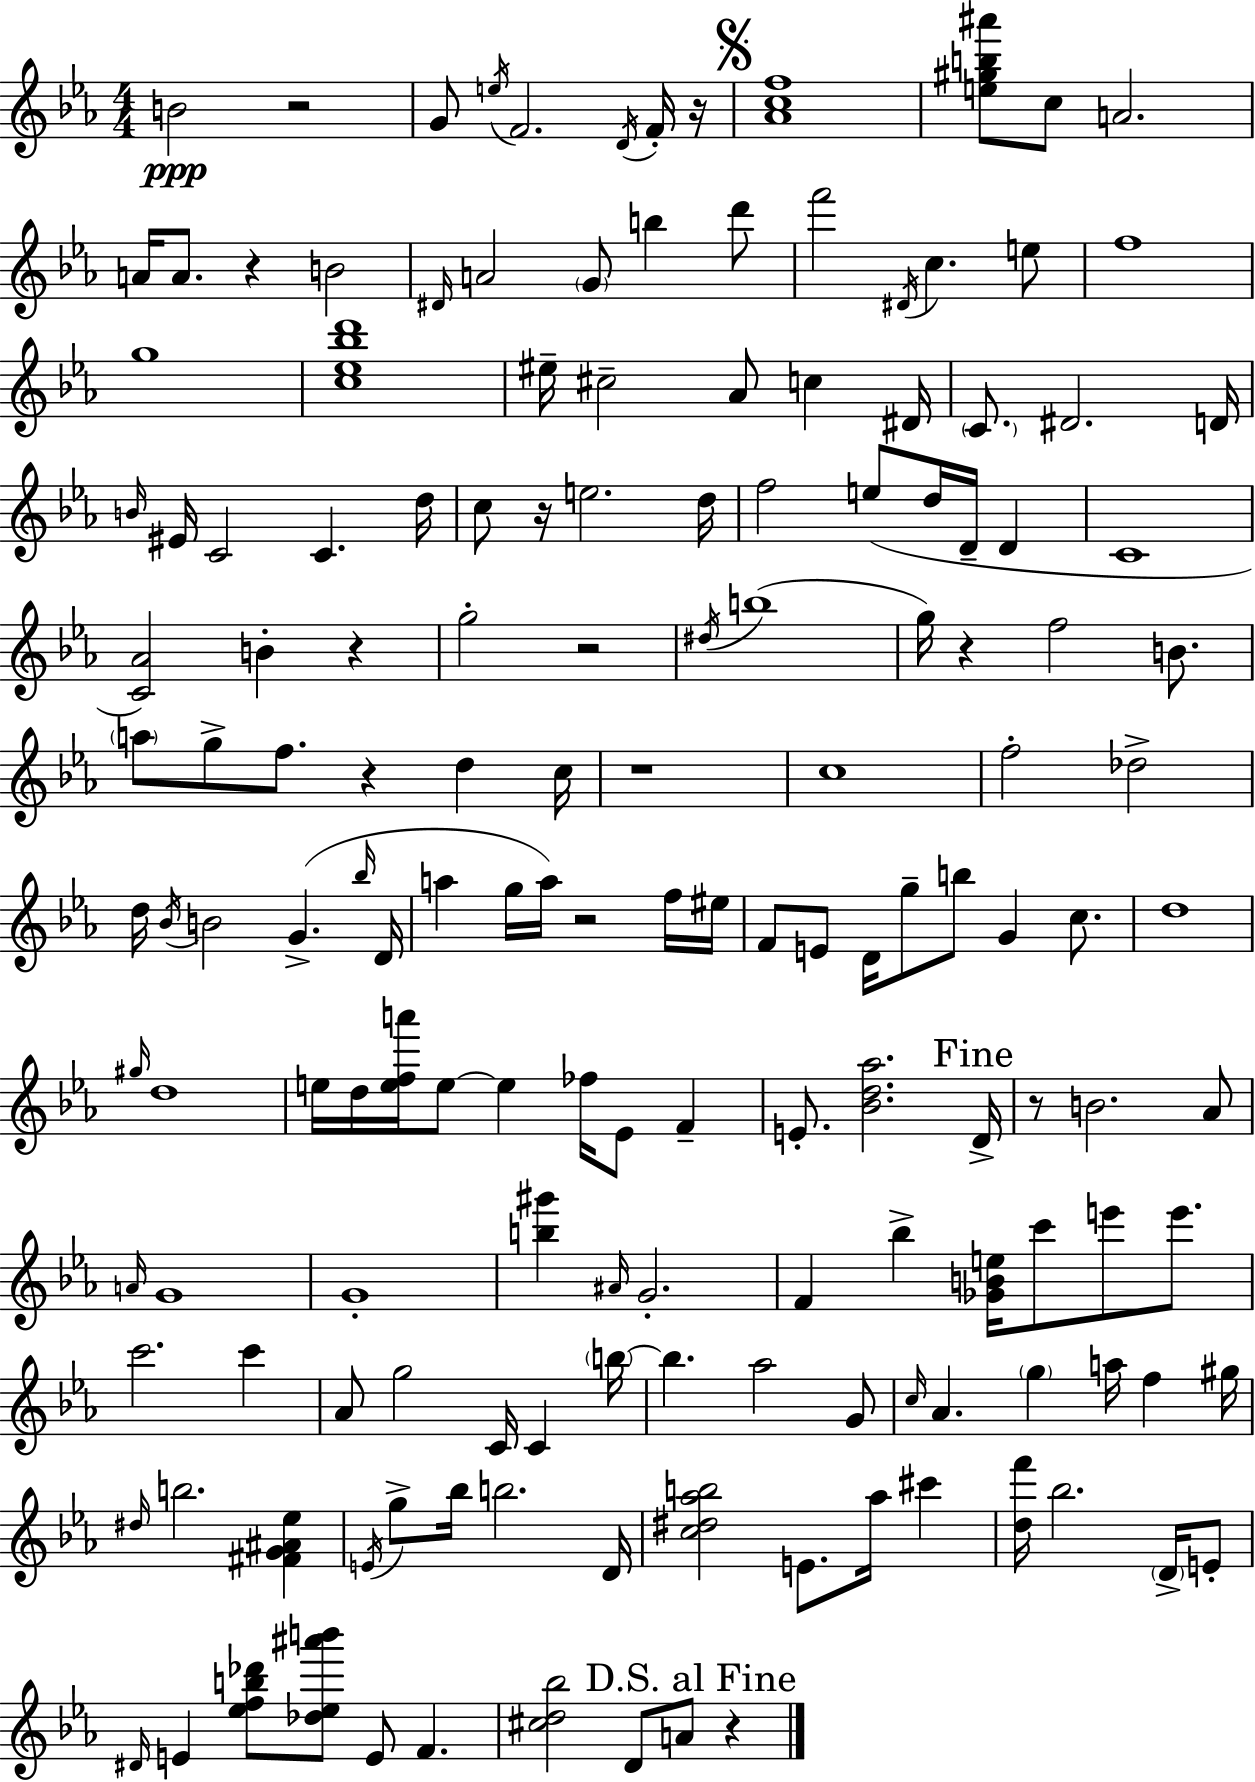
B4/h R/h G4/e {E5/s} F4/h. {D4/s} F4/s R/s [Ab4,C5,F5]/w [E5,G#5,B5,A#6]/e C5/e A4/h. A4/s A4/e. R/q B4/h {D#4/s} A4/h G4/e B5/q D6/e F6/h {D#4/s} C5/q. E5/e F5/w G5/w [C5,Eb5,Bb5,D6]/w E#5/s C#5/h Ab4/e C5/q D#4/s C4/e. D#4/h. D4/s {B4/s} E#4/s C4/h C4/q. D5/s C5/e R/s E5/h. D5/s F5/h E5/e D5/s D4/s D4/q C4/w [C4,Ab4]/h B4/q R/q G5/h R/h {D#5/s} B5/w G5/s R/q F5/h B4/e. A5/e G5/e F5/e. R/q D5/q C5/s R/w C5/w F5/h Db5/h D5/s {Bb4/s} B4/h G4/q. {Bb5/s} D4/s A5/q G5/s A5/s R/h F5/s E#5/s F4/e E4/e D4/s G5/e B5/e G4/q C5/e. D5/w {G#5/s} D5/w E5/s D5/s [E5,F5,A6]/s E5/e E5/q Fb5/s Eb4/e F4/q E4/e. [Bb4,D5,Ab5]/h. D4/s R/e B4/h. Ab4/e {A4/s} G4/w G4/w [B5,G#6]/q {A#4/s} G4/h. F4/q Bb5/q [Gb4,B4,E5]/s C6/e E6/e E6/e. C6/h. C6/q Ab4/e G5/h C4/s C4/q B5/s B5/q. Ab5/h G4/e {C5/s} Ab4/q. G5/q A5/s F5/q G#5/s {D#5/s} B5/h. [F#4,G4,A#4,Eb5]/q {E4/s} G5/e Bb5/s B5/h. D4/s [C5,D#5,Ab5,B5]/h E4/e. Ab5/s C#6/q [D5,F6]/s Bb5/h. D4/s E4/e {D#4/s} E4/q [Eb5,F5,B5,Db6]/e [Db5,Eb5,A#6,B6]/e E4/e F4/q. [C#5,D5,Bb5]/h D4/e A4/e R/q